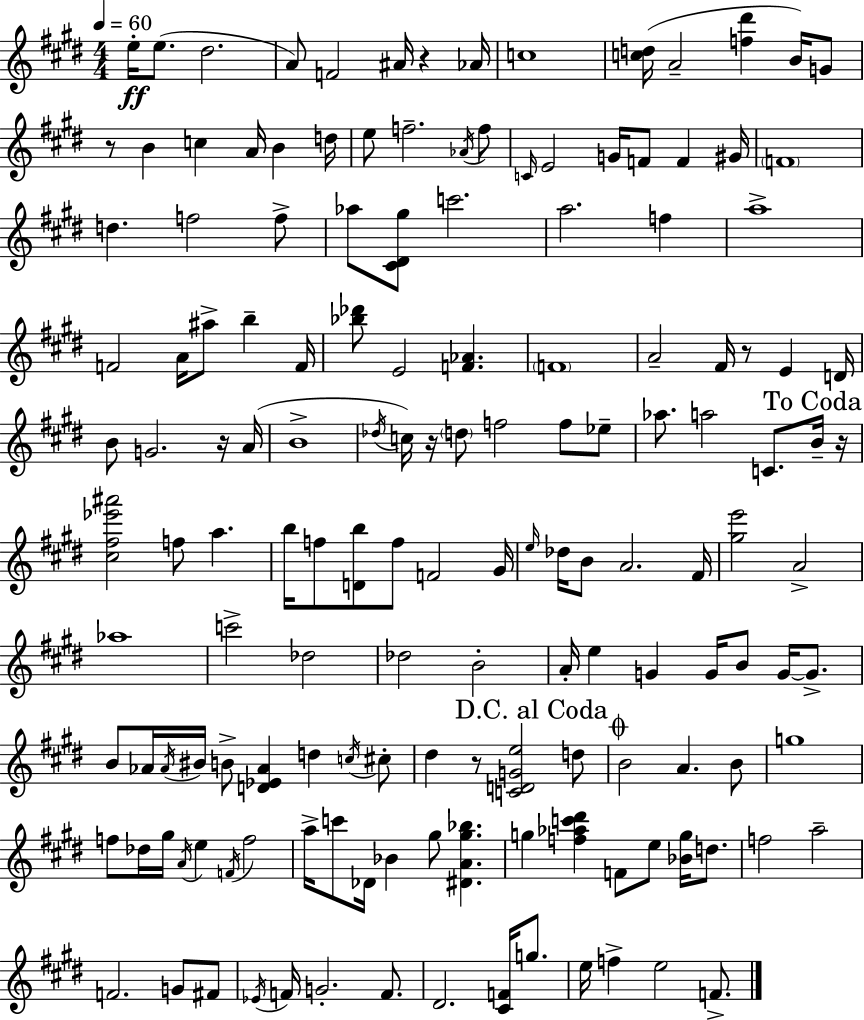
X:1
T:
M:4/4
L:1/8
Q:1/4=60
K:E
!ff!.e/2 (e3/2 d6 | A) =F4 ^A/2 z2 _A/2 | =c8 | ([=c=d]/2 !tenuto!A4 [=f^d']2 B/2) =G |
z B2 =c2 A/2 B2 =d/2 | e !tenuto!=f6 {/_A/2} =f | {=C/2} E4 =G/2 =F =F2 ^G/2 | =F8 |
=d3 =f4 !accent!=f | _a [CDg] =c'6 | a6 =f2 | !accent!a8 |
=F4 A/2 !accent!^a !tenuto!b2 =F/2 | [_b_d'] E4 [=F_A]3 | =F8 | !tenuto!A4 F/2 z E2 =D/2 |
B =G6 z/2 (A/2 | !accent!B8 | {/_d/2} =c/2) z/2 =d =f4 =f !tenuto!_e | _a3/2 =a4 =C3/2 !tenuto!B/2 z/2 "^To Coda"|
[cf_e'^a']4 =f =a3 | b/2 =f [=Db] =f =F4 G/2 | {e/2} _d/2 B A6 F/2 | [ge']4 !accent!A4 |
_a8 | !accent!=c'4 _d4 | _d4 .B4 | .A/2 e2 =G2 =G/2 B =G/2- !accent!=G3/2 |
B _A/2 {/_A/2} ^B/2 !accent!=B [=D_E_A]2 =d2 {/=c/2} .^c | d2 z [=C=D=Ge]4 =d "^D.C. al Coda"| !coda!B4 A3 B | =g8 |
=f _d/2 g/2 {/A/2} e2 {/=F/2} =f4 | !accent!a/2 =c' _D/2 _B2 g [^DAg_b]3 | =g2 [=f_a=c'd']2 =F e [_B=g]/2 =d3/2 | =f4 !tenuto!a4 |
=F6 =G ^F | {/_E/2} =F/2 .=G6 =F3/2 | D6 [C=F]/2 =g3/2 | e/2 !accent!=f2 e4 !accent!=F3/2 |]